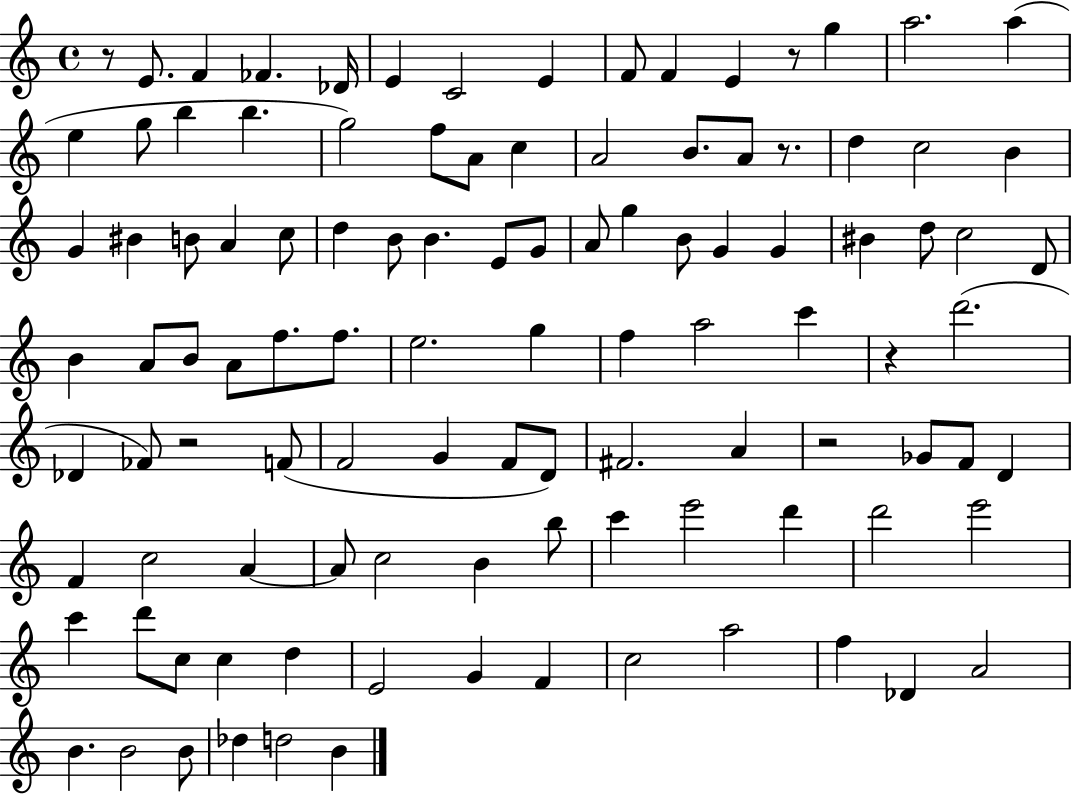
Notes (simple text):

R/e E4/e. F4/q Fb4/q. Db4/s E4/q C4/h E4/q F4/e F4/q E4/q R/e G5/q A5/h. A5/q E5/q G5/e B5/q B5/q. G5/h F5/e A4/e C5/q A4/h B4/e. A4/e R/e. D5/q C5/h B4/q G4/q B#4/q B4/e A4/q C5/e D5/q B4/e B4/q. E4/e G4/e A4/e G5/q B4/e G4/q G4/q B#4/q D5/e C5/h D4/e B4/q A4/e B4/e A4/e F5/e. F5/e. E5/h. G5/q F5/q A5/h C6/q R/q D6/h. Db4/q Fb4/e R/h F4/e F4/h G4/q F4/e D4/e F#4/h. A4/q R/h Gb4/e F4/e D4/q F4/q C5/h A4/q A4/e C5/h B4/q B5/e C6/q E6/h D6/q D6/h E6/h C6/q D6/e C5/e C5/q D5/q E4/h G4/q F4/q C5/h A5/h F5/q Db4/q A4/h B4/q. B4/h B4/e Db5/q D5/h B4/q